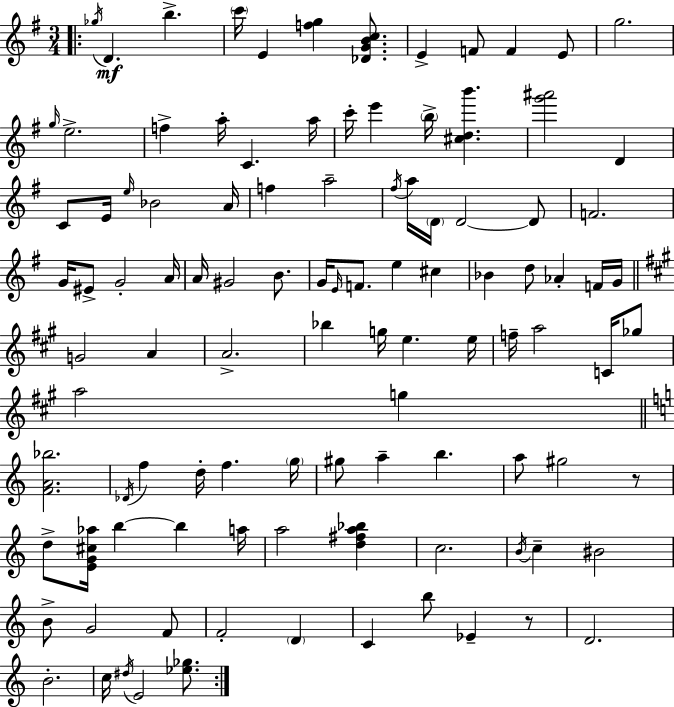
{
  \clef treble
  \numericTimeSignature
  \time 3/4
  \key g \major
  \repeat volta 2 { \bar ".|:" \acciaccatura { ges''16 }\mf d'4. b''4.-> | \parenthesize c'''16 e'4 <f'' g''>4 <des' g' b' c''>8. | e'4-> f'8 f'4 e'8 | g''2. | \break \grace { g''16 } e''2.-> | f''4-> a''16-. c'4. a''16 | c'''16-. e'''4 \parenthesize b''16-> <cis'' d'' b'''>4. | <g''' ais'''>2 d'4 | \break c'8 e'16 \grace { e''16 } bes'2 a'16 | f''4 a''2-- | \acciaccatura { fis''16 } a''16 \parenthesize d'16 d'2~ d'8 | f'2. | \break g'16 eis'8-> g'2-. a'16 | a'16 gis'2 b'8. | g'16 \grace { e'16 } f'8. e''4 cis''4 | bes'4 d''8 aes'4-. f'16 g'16 | \break \bar "||" \break \key a \major g'2 a'4 | a'2.-> | bes''4 g''16 e''4. e''16 | f''16-- a''2 c'16 ges''8 | \break a''2 g''4 | \bar "||" \break \key c \major <f' a' bes''>2. | \acciaccatura { des'16 } f''4 d''16-. f''4. \parenthesize g''16 | gis''8 a''4-- b''4. | a''8 gis''2 r8 | \break d''8-> <e' g' cis'' aes''>16 b''4~ b''4 a''16 | a''2 <d'' fis'' a'' bes''>4 | c''2. | \acciaccatura { b'16 } c''4-- bis'2 | \break b'8-> g'2 f'8 | f'2-. \parenthesize d'4 | c'4 b''8 ees'4-- r8 | d'2. | \break b'2.-. | c''16 \acciaccatura { dis''16 } e'2 <ees'' ges''>8. | }
}